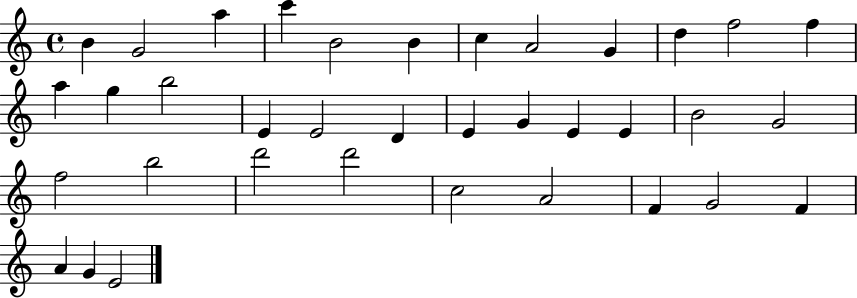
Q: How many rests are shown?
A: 0